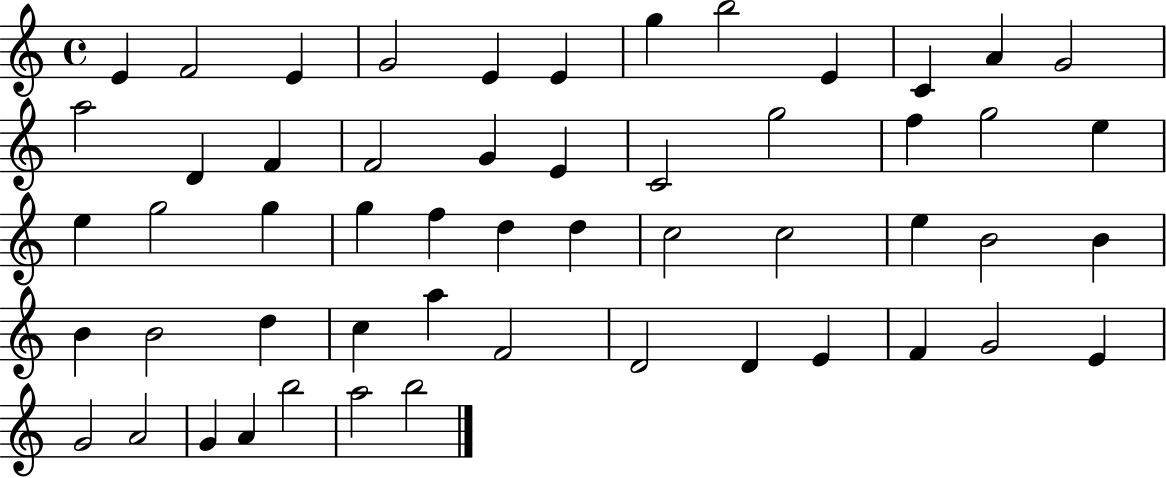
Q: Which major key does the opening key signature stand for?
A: C major